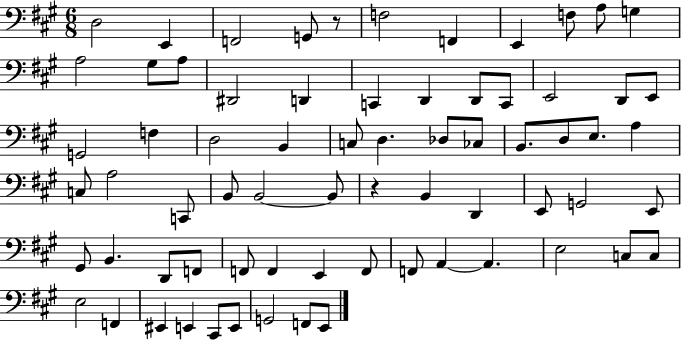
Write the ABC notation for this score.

X:1
T:
M:6/8
L:1/8
K:A clef=bass
D,4 E,,2 | =F,,4 =G,, z | =F,4 =F,,2 | E,,2 =F, A, =G,2 |
A,4 G, A, | ^D,,4 =D,,2 | =C,,2 D,,2 D,, =C,, | E,,4 D,, E,, |
=G,,4 =F,2 | D,4 B,,2 | =C, D,3 _D, _C, | B,,3/2 D, E,3/2 A,2 |
=C, A,4 =C,, | B,, B,,4- B,, | z2 B,,2 D,,2 | E,, =G,,4 E,, |
G,, B,,3 D,, =F,, | =F,, =F,,2 E,,2 =F,, | =F,, A,,2- A,,3 | E,4 =C, =C, |
E,4 =F,,2 | ^E,,2 =E,,2 C,, =E,, | =G,,4 =F,, E,, |]